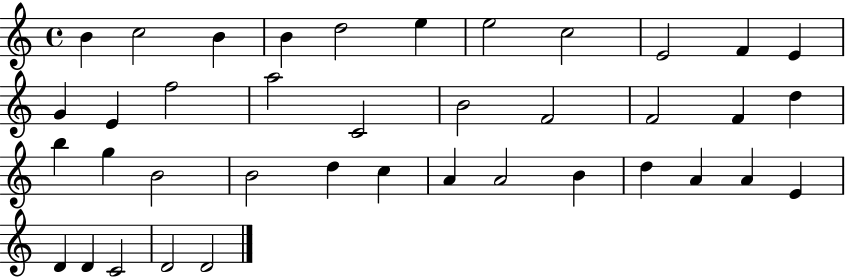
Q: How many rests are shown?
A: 0